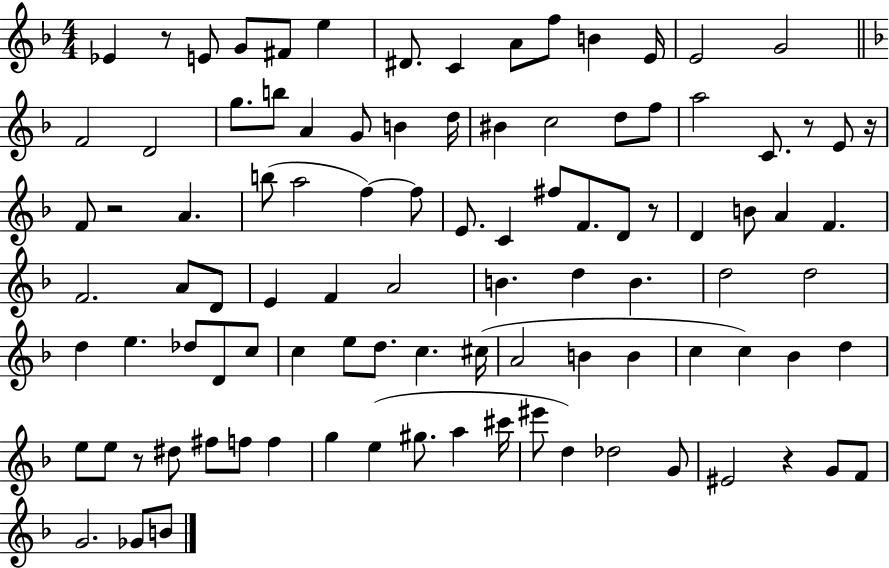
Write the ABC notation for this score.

X:1
T:
M:4/4
L:1/8
K:F
_E2 z =E G ^F =e2 | ^D3/2 C2 A f =B2 E/2 | E4 G4 ||
K:Dm
F4 D4 | g3/2 =b A2 G =B2 d/2 | ^B2 c4 d f | a4 C3/2 z E z/2 |
F z4 A3 | (=b a4 f2-) f | E3/2 C2 ^f =F3/2 D z | D2 =B A2 F3 |
F6 A D | E2 F2 A4 | =B3 d2 =B3 | d4 d4 |
d2 e3 _d =D c | c2 e d3/2 c3 (^c/2 | A4 =B2 =B2 | c2 c2) B2 d2 |
e e z ^d ^f =f =f2 | g2 (e2 ^g3/2 a2 ^c'/2 | ^e' d2) _d4 G | ^E4 z2 G F |
G6 _G =B |]